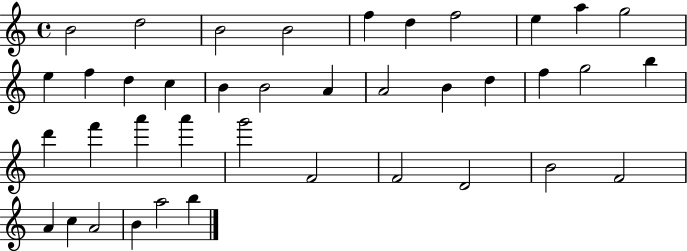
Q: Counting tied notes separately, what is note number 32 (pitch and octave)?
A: B4